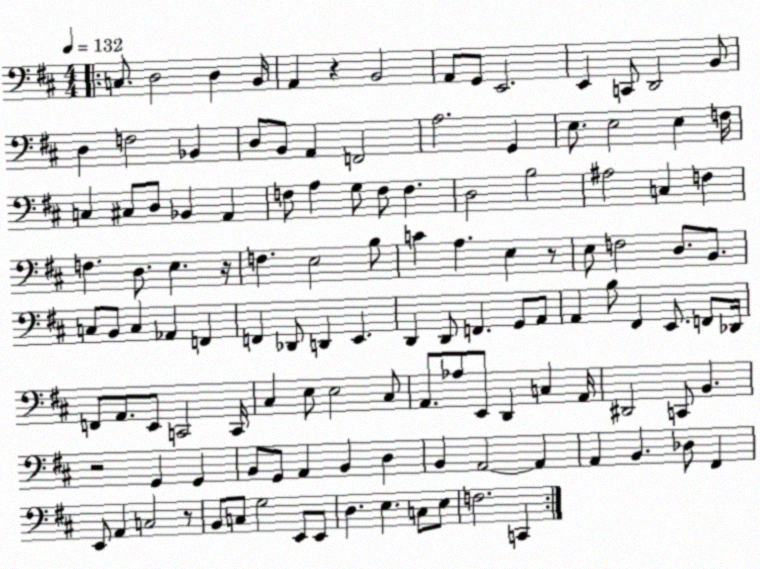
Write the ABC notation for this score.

X:1
T:
M:4/4
L:1/8
Q:1/4=132
K:D clef=bass
|: =C,3/2 D,4 D,2 B,,/2 | A,,2 z2 B,,4 | A,, G,, E,,6 | E,,2 =C,, D,,4 B,, |
D,2 =F,4 _B,,2 | D, B,, A,,2 =F,,4 | A,6 G,,2 | E,3/2 E,4 E,2 =F,/2 |
=C,2 ^C, D, _B,,2 A,,2 | =F, A,2 G, =F, =F,3 | D,4 B,4 | ^A,4 =C,2 =F,2 |
=F,3 D,3/2 E,3 z/2 | =F,3 E,4 B, | =C2 A,3 E,2 z | E, =F,4 D,3/2 B,,3/2 |
=C, B,, =C,2 _A,,2 =F,,2 | =F,,2 _D,, =D,,2 E,,3 | D,,2 D,, =F,,3 G,, A,, | A,,2 B, F,,2 E,,3/2 =F,, _D,,/2 |
=F,, A,,3/2 E,, =C,,4 =C,,/2 | C,2 E, E,4 C, | A,,3/2 _A, E,, D,,2 =C,2 =A,,/2 | ^D,,4 =C,, B,,3 |
z4 G,,2 G,,2 | B,, G,, A,,2 B,,2 D,2 | B,,2 A,,4- A,,2 | A,,2 B,,3 _D, F,,2 |
E,, A,,2 =C,4 z | B,, =C, G,4 E,, E,, | D,3 E,3 =C, E, | =F,6 =C,,2 :|